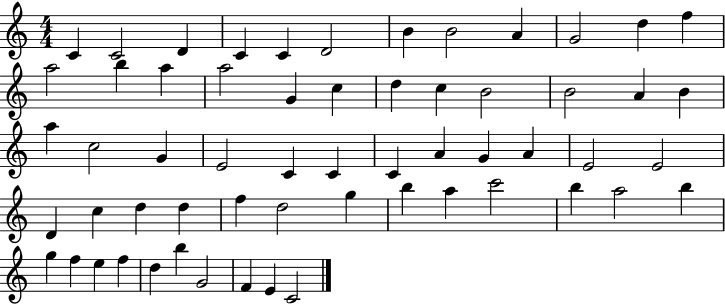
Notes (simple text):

C4/q C4/h D4/q C4/q C4/q D4/h B4/q B4/h A4/q G4/h D5/q F5/q A5/h B5/q A5/q A5/h G4/q C5/q D5/q C5/q B4/h B4/h A4/q B4/q A5/q C5/h G4/q E4/h C4/q C4/q C4/q A4/q G4/q A4/q E4/h E4/h D4/q C5/q D5/q D5/q F5/q D5/h G5/q B5/q A5/q C6/h B5/q A5/h B5/q G5/q F5/q E5/q F5/q D5/q B5/q G4/h F4/q E4/q C4/h